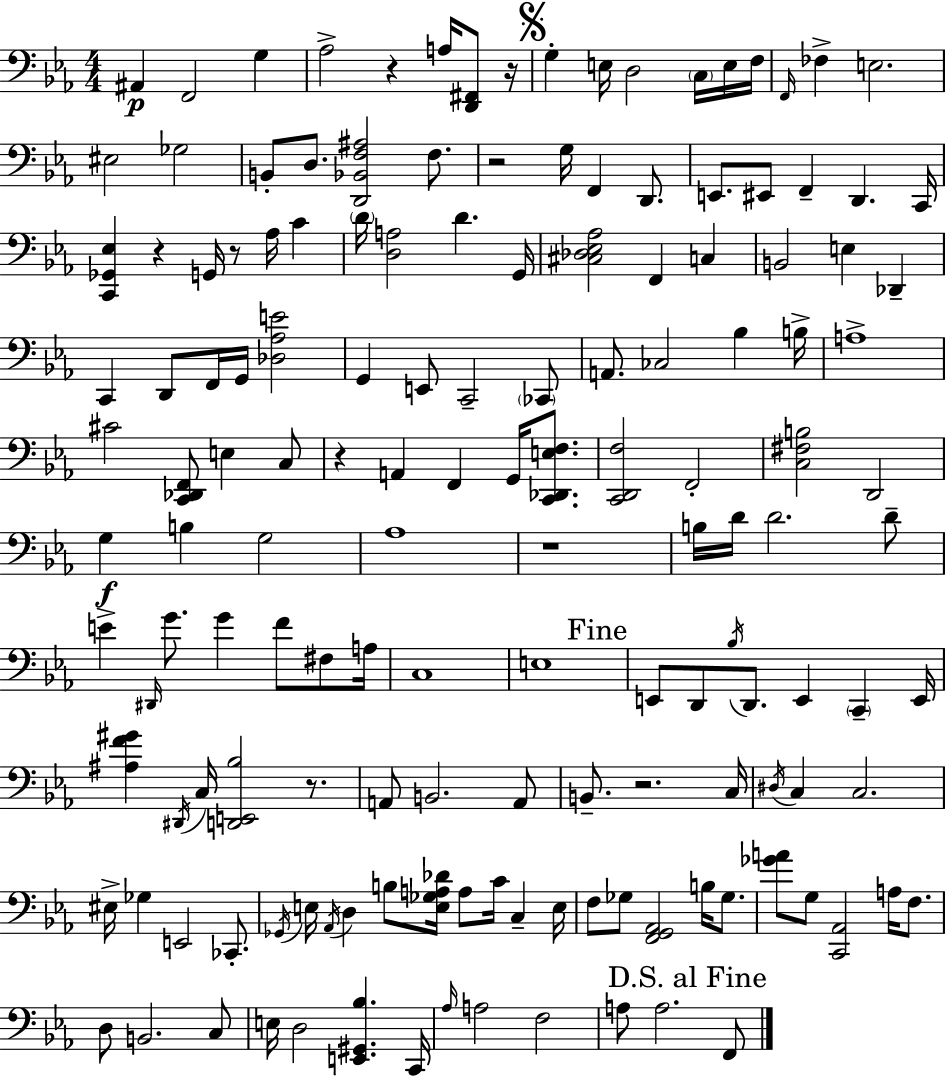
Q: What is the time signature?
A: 4/4